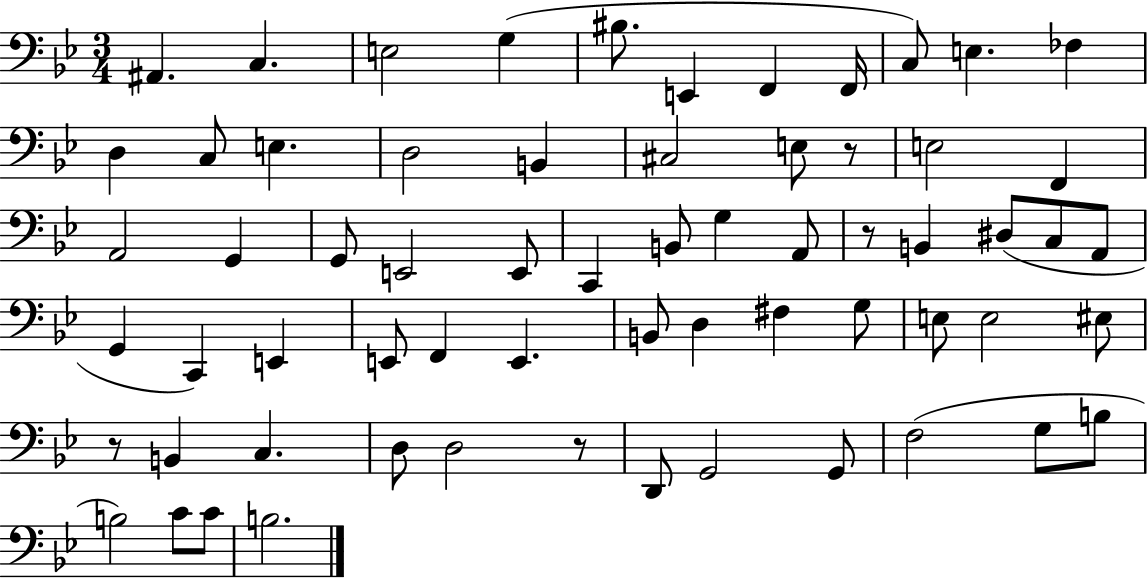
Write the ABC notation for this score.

X:1
T:
M:3/4
L:1/8
K:Bb clef=bass
^A,,3 C,3 | =E,4 (G,2 | ^B,3/2 =E,,2 F,,2 F,,/2 | C,) =E,3 _F,2 |
D,2 C, =E,3 | D,4 =B,,2 | ^C,4 =E, z | =E,4 F,,2 |
A,,4 G,,2 | G,, =E,,4 =E,, | C,,2 =B,, G,2 A,, | z =B,,2 (^D, C, A,, |
G,,2 C,,2) =E,,2 | =E,, F,,2 =E,,3 | =B,, D,2 ^F,2 G, | =E, =E,4 ^E, |
z =B,,2 C,3 | D, D,4 z | D,, G,,4 G,, | (F,4 G, =B, |
=B,4) C C | =B,6 |]